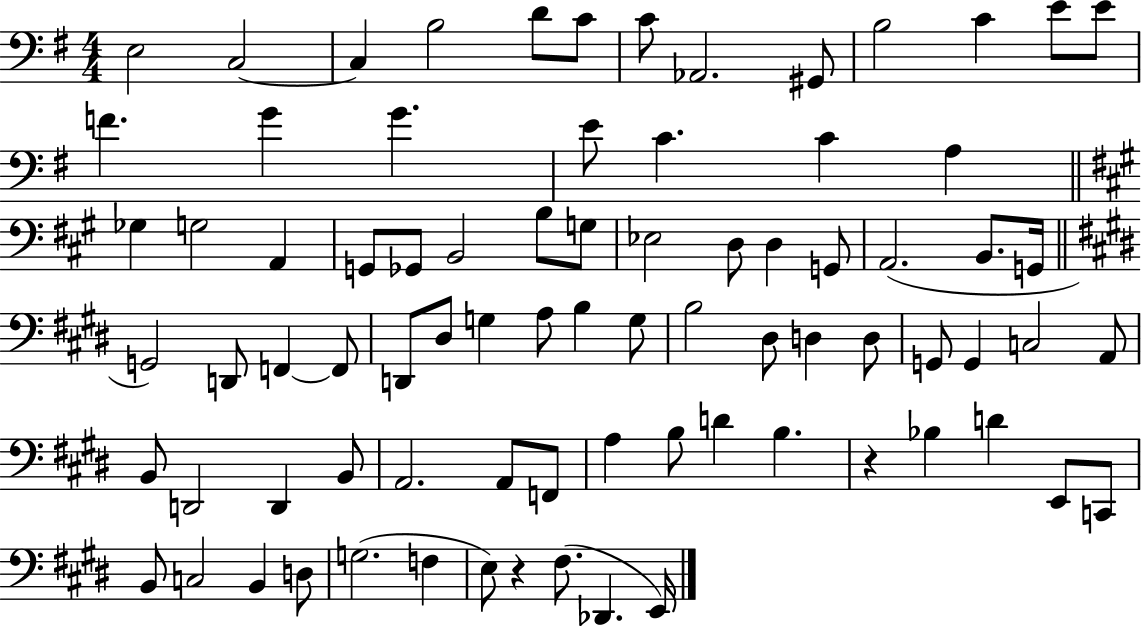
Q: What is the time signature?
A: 4/4